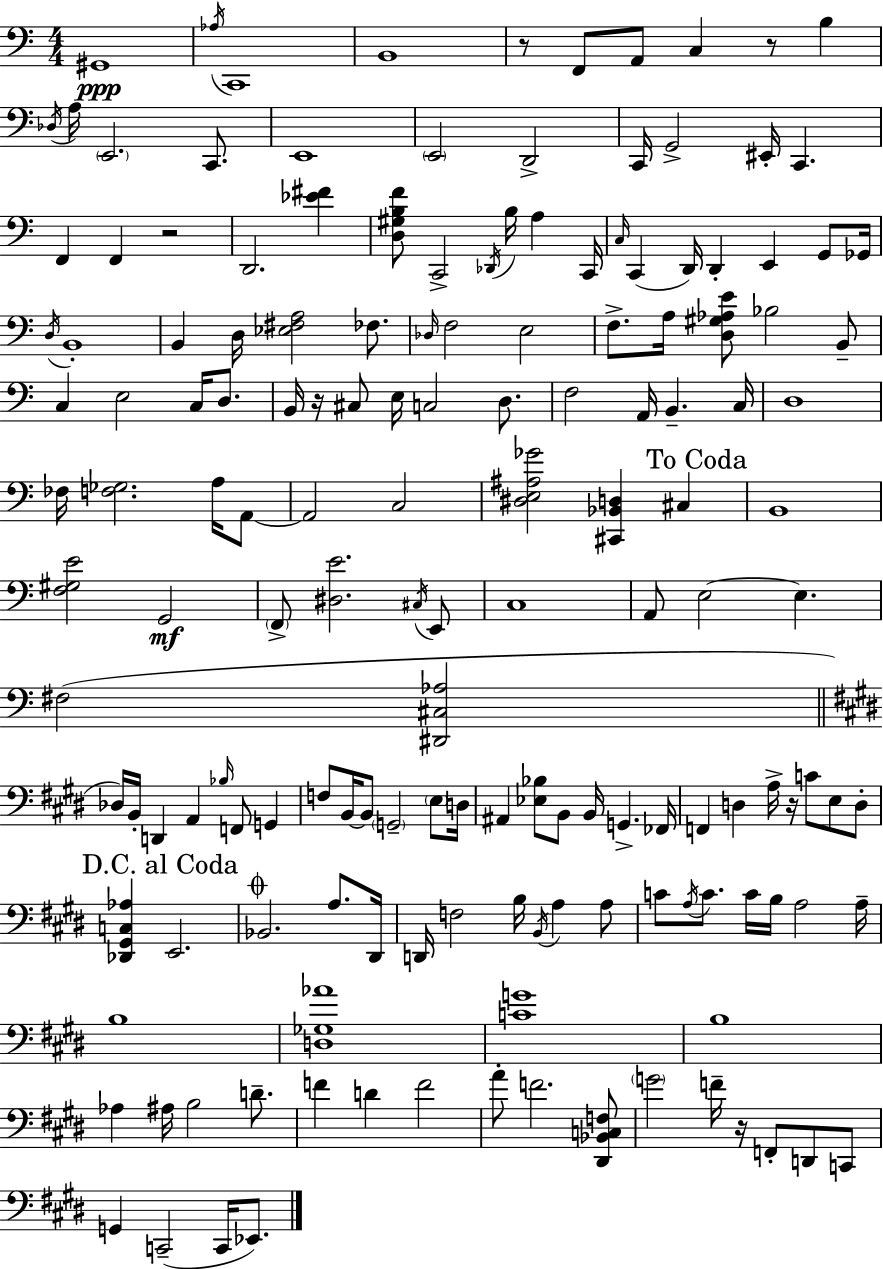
{
  \clef bass
  \numericTimeSignature
  \time 4/4
  \key c \major
  gis,1\ppp | \acciaccatura { aes16 } c,1 | b,1 | r8 f,8 a,8 c4 r8 b4 | \break \acciaccatura { des16 } a16 \parenthesize e,2. c,8. | e,1 | \parenthesize e,2 d,2-> | c,16 g,2-> eis,16-. c,4. | \break f,4 f,4 r2 | d,2. <ees' fis'>4 | <d gis b f'>8 c,2-> \acciaccatura { des,16 } b16 a4 c,16 | \grace { c16 }( c,4 d,16) d,4-. e,4 g,8 ges,16 | \break \acciaccatura { d16 } b,1-. | b,4 d16 <ees fis a>2 fes8. | \grace { des16 } f2 e2 | f8.-> a16 <d gis aes e'>8 bes2 b,8-- | \break c4 e2 c16 d8. | b,16 r16 cis8 e16 c2 d8. | f2 a,16 b,4.-- c16 | d1 | \break fes16 <f ges>2. a16 a,8~ | a,2 c2 | <dis e ais ges'>2 <cis, bes, d>4 cis4 | \once \override Score.RehearsalMark.break-visibility = #begin-of-line-invisible \once \override Score.RehearsalMark.self-alignment-X = #RIGHT \mark "To Coda" b,1 | \break <f gis e'>2 g,2\mf | \parenthesize f,8-> <dis e'>2. \acciaccatura { cis16 } e,8 | c1 | a,8 e2~ e4. | \break fis2( <dis, cis aes>2 | \bar "||" \break \key e \major des16) b,16-. d,4 a,4 \grace { bes16 } f,8 g,4 | f8 b,16~ b,8 \parenthesize g,2-- \parenthesize e8 d16 | ais,4 <ees bes>8 b,8 b,16 g,4.-> fes,16 | f,4 d4 a16-> r16 c'8 e8 d8-. | \break <des, gis, c aes>4 e,2. | \once \override Score.RehearsalMark.break-visibility = #begin-of-line-invisible \once \override Score.RehearsalMark.self-alignment-X = #RIGHT \mark "D.C. al Coda" <>^\markup { \musicglyph "scripts.coda" } bes,2. a8. dis,16 | d,16 f2 b16 \acciaccatura { b,16 } a4 a8 | c'8 \acciaccatura { a16 } c'8. c'16 b16 a2 a16-- | \break b1 | <d ges aes'>1 | <c' g'>1 | b1 | \break aes4 ais16 b2 d'8.-- | f'4 d'4 f'2 | a'8-. f'2. <dis, bes, c f>8 | \parenthesize g'2 f'16-- r16 f,8-. d,8 c,8 | \break g,4 c,2--( c,16 ees,8.) | \bar "|."
}